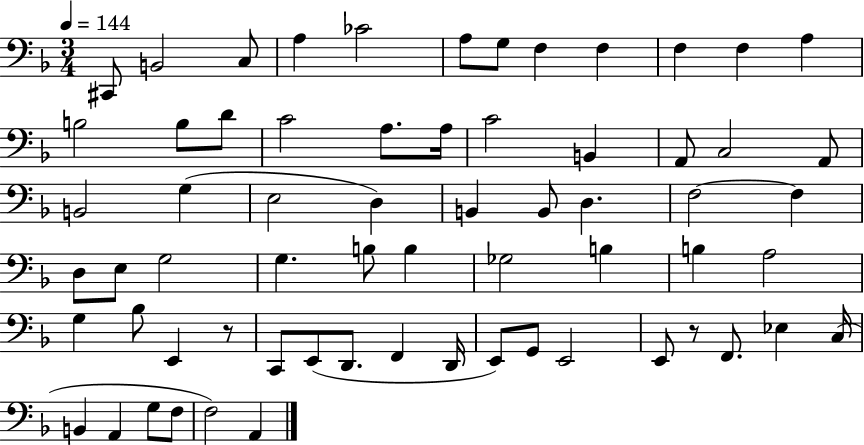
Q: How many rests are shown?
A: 2